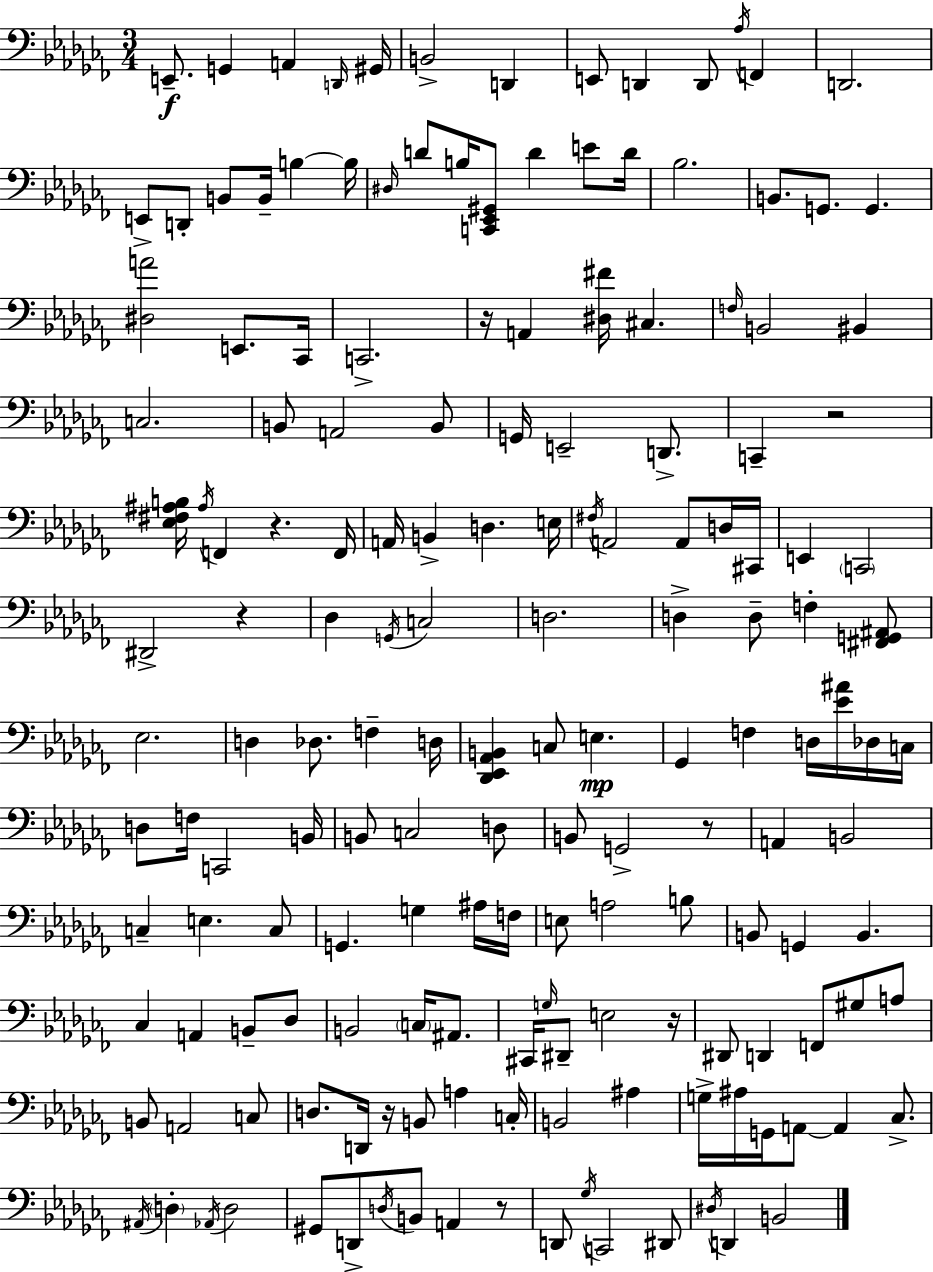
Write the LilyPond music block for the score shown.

{
  \clef bass
  \numericTimeSignature
  \time 3/4
  \key aes \minor
  e,8.--\f g,4 a,4 \grace { d,16 } gis,16 | b,2-> d,4 | e,8 d,4 d,8 \acciaccatura { aes16 } f,4 | d,2. | \break e,8-> d,8-. b,8 b,16-- b4~ b16 | \grace { dis16 } d'8 b16 <c, ees, gis,>8 d'4 e'8 d'16 | bes2. | b,8. g,8. g,4. | \break <dis a'>2 e,8. ces,16 | c,2.-> | r16 a,4 <dis fis'>16 cis4. | \grace { f16 } b,2 bis,4 | \break c2. | b,8 a,2 b,8 | g,16 e,2-- d,8.-> | c,4-- r2 | \break <ees fis ais b>16 \acciaccatura { ais16 } f,4 r4. f,16 | a,16 b,4-> d4. e16 | \acciaccatura { fis16 } a,2 a,8 d16 cis,16 | e,4 \parenthesize c,2 | \break dis,2-> r4 | des4 \acciaccatura { g,16 } c2 | d2. | d4-> d8-- f4-. <fis, g, ais,>8 | \break ees2. | d4 des8. f4-- d16 | <des, ees, aes, b,>4 c8 e4.\mp | ges,4 f4 d16 <ees' ais'>16 des16 c16 | \break d8 f16 c,2 b,16 | b,8 c2 d8 | b,8 g,2-> r8 | a,4 b,2 | \break c4-- e4. c8 | g,4. g4 ais16 f16 | e8 a2 b8 | b,8 g,4 b,4. | \break ces4 a,4 b,8-- des8 | b,2 \parenthesize c16 ais,8. | cis,16 \grace { g16 } dis,8-- e2 r16 | dis,8 d,4 f,8 gis8 a8 | \break b,8 a,2 c8 | d8. d,16 r16 b,8 a4 c16-. | b,2 ais4 | g16-> ais16 g,16 a,8~ a,4 ces8.-> | \break \acciaccatura { ais,16 } \parenthesize d4-. \acciaccatura { aes,16 } d2 | gis,8 d,8-> \acciaccatura { d16 } b,8 a,4 r8 | d,8 \acciaccatura { ges16 } c,2 dis,8 | \acciaccatura { dis16 } d,4 b,2 | \break \bar "|."
}